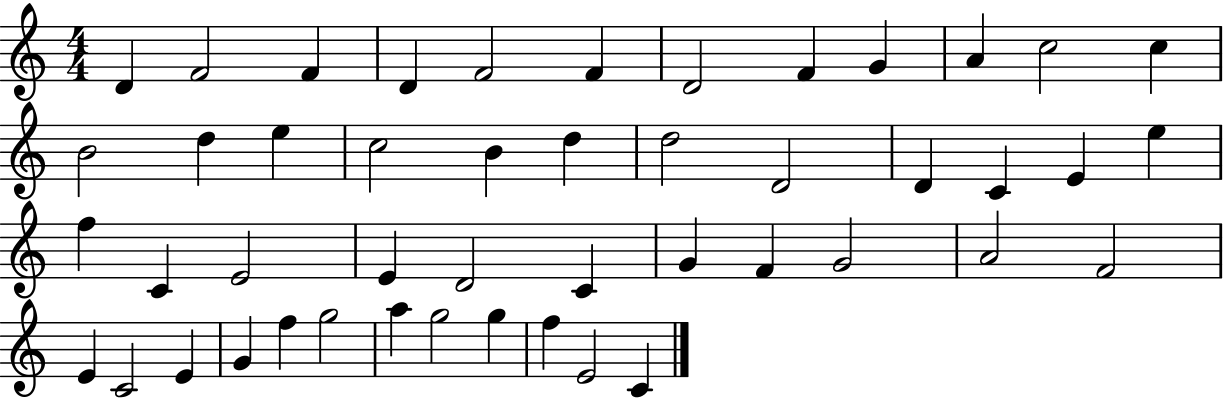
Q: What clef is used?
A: treble